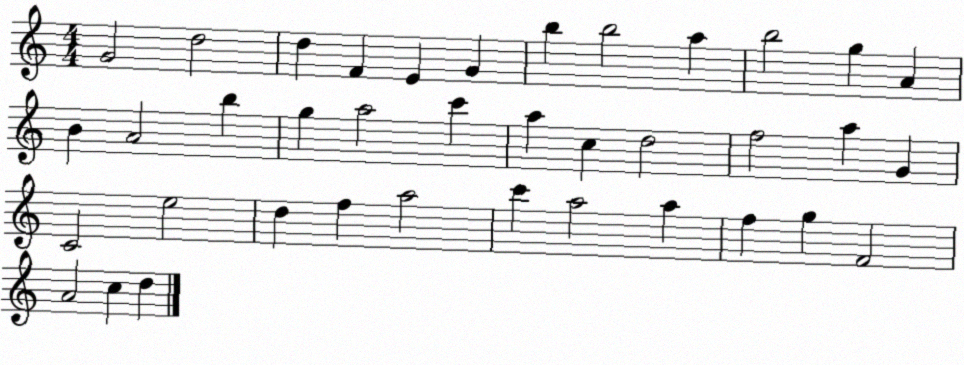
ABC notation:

X:1
T:
M:4/4
L:1/8
K:C
G4 d4 | d2 F2 E2 G2 | b2 b4 a2 | b4 g2 A2 |
B2 A4 b2 | g2 a4 c'2 | a2 c2 d4 | f4 a2 G2 |
C4 e4 | d2 f2 a4 | c'2 a4 a2 | f2 g2 F4 |
A4 c2 d2 |]